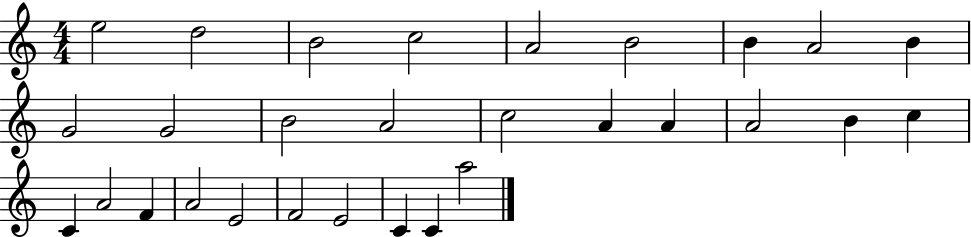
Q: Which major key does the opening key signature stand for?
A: C major